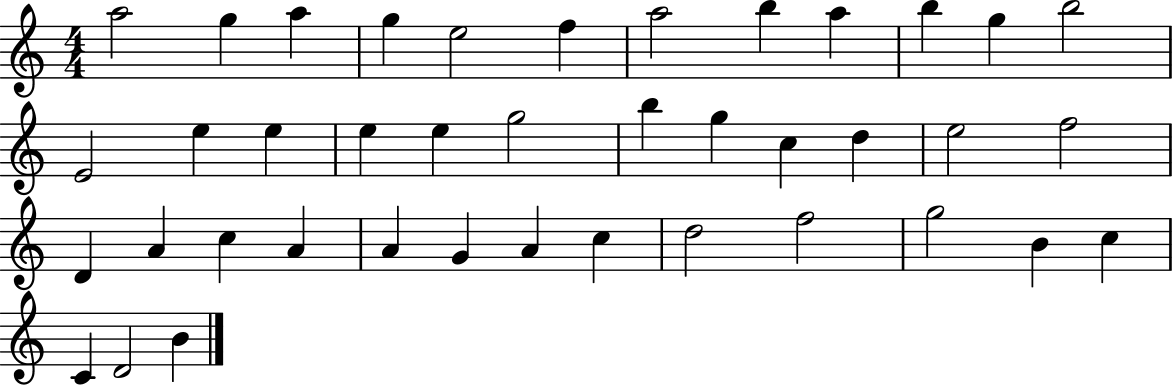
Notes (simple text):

A5/h G5/q A5/q G5/q E5/h F5/q A5/h B5/q A5/q B5/q G5/q B5/h E4/h E5/q E5/q E5/q E5/q G5/h B5/q G5/q C5/q D5/q E5/h F5/h D4/q A4/q C5/q A4/q A4/q G4/q A4/q C5/q D5/h F5/h G5/h B4/q C5/q C4/q D4/h B4/q